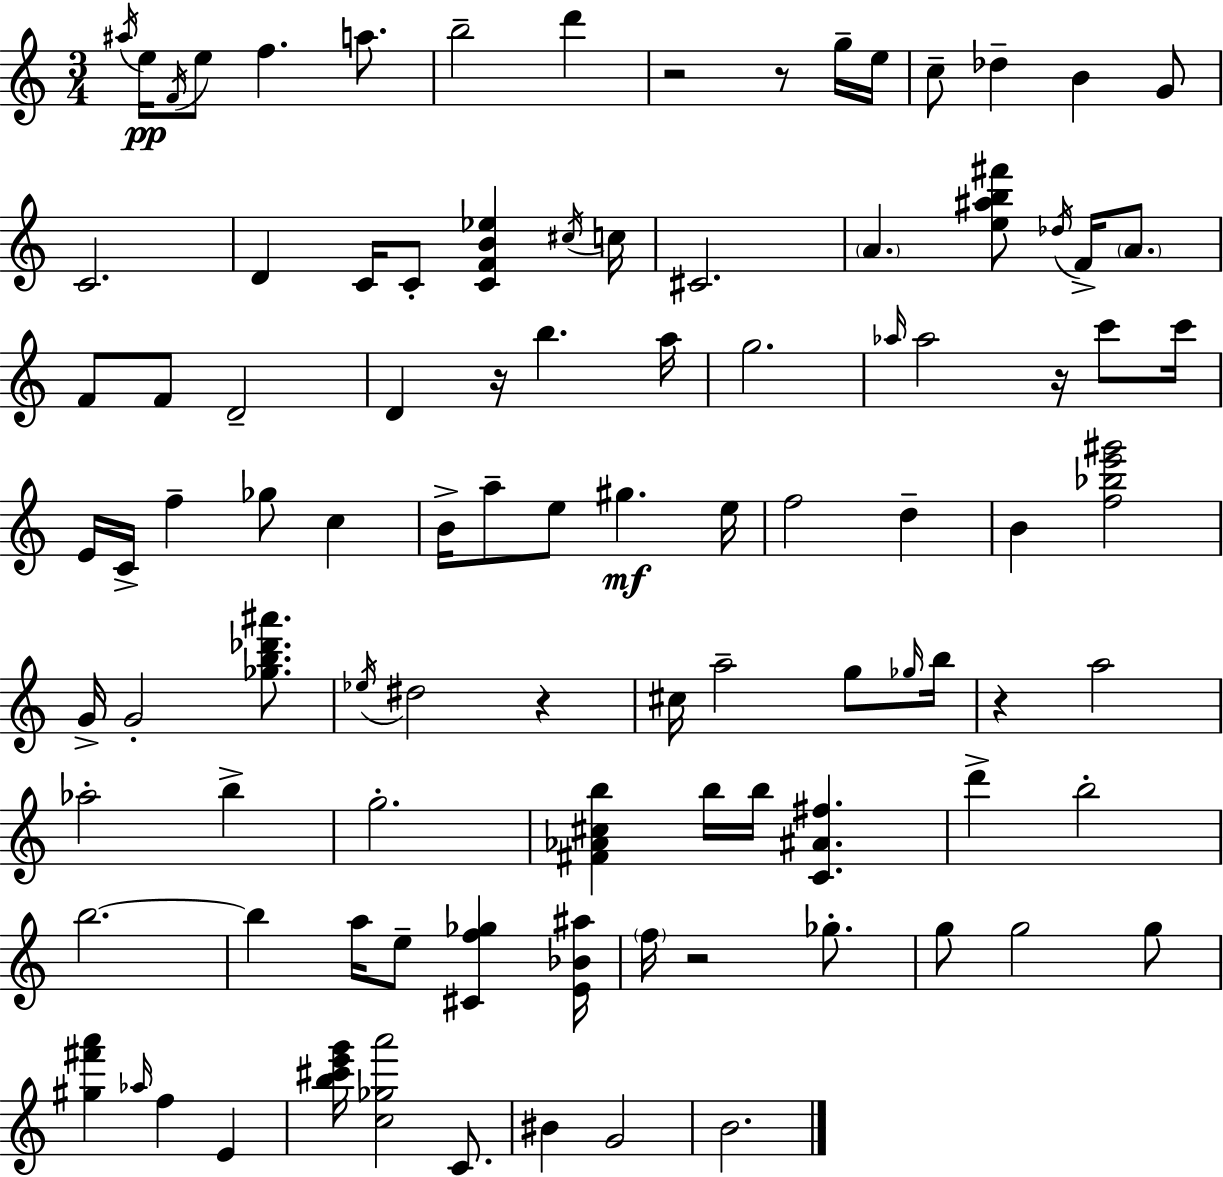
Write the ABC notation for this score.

X:1
T:
M:3/4
L:1/8
K:C
{/^a/2} !pp!e/2 {/F/2} e f3 =a3/2 | !tenuto!b4 d'2 | z4 z !tenuto!g/2 e/2 | !tenuto!c !tenuto!_d2 B2 G |
C6 | D2 C/2 .C [CFB_e]2 {/^c/2} =c/2 | ^C6 | A3 [e^ab^f'] {/_d/2} !accent!=F/2 =A3/2 |
F F !tenuto!D4 | D2 z/2 b3 a/2 | g6 | {_a/2} _a4 z/2 c' c'/2 |
E/2 !accent!C/2 !tenuto!f2 _g c2 | !accent!B/2 !tenuto!a e !mf!^g3 e/2 | f4 !tenuto!d2 | B2 [f_be'^g']4 |
!accent!G/2 .G4 [_gb_d'^a']3/2 | {/_e/2} ^d4 z2 | ^c/2 !tenuto!a4 g {_g/2} b/2 | z2 a4 |
._a4 !accent!b2 | .g6 | [^F_A^cb]2 b/2 b/2 [=C^A^f]3 | !accent!d'2 .b4 |
b6- | b2 a/2 !tenuto!e [^Cf_g]2 [E_B^a]/2 | f/2 z4 ._g3/2 | g g4 g |
[^g^f'a']2 {_a/2} =f2 E2 | [b^c'e'g']/2 [=c_ga']4 =C3/2 | ^B2 G4 | B6 |]